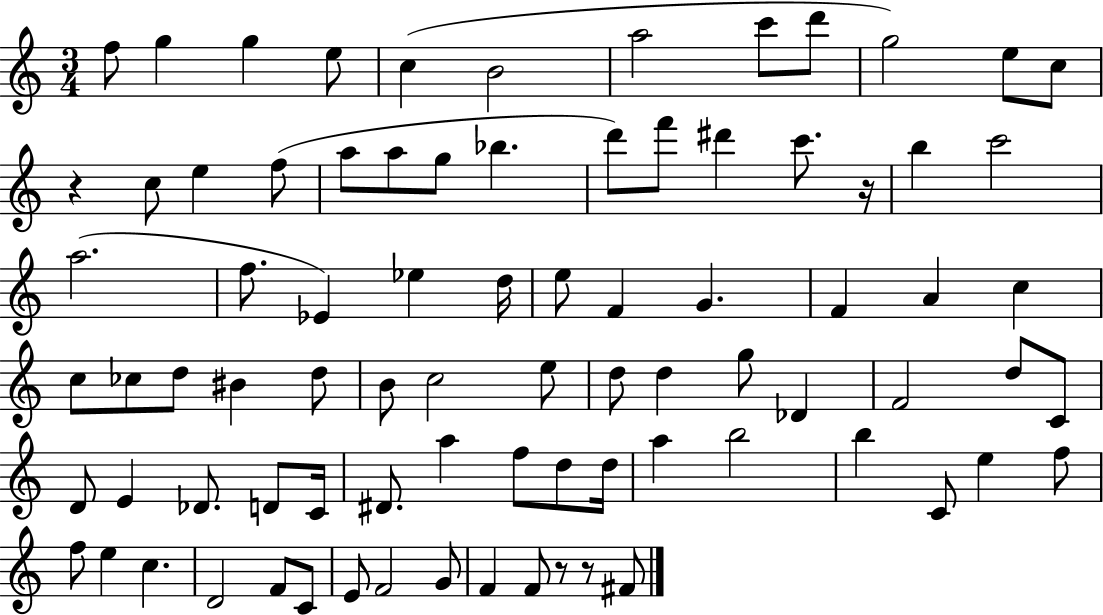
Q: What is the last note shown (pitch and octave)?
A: F#4